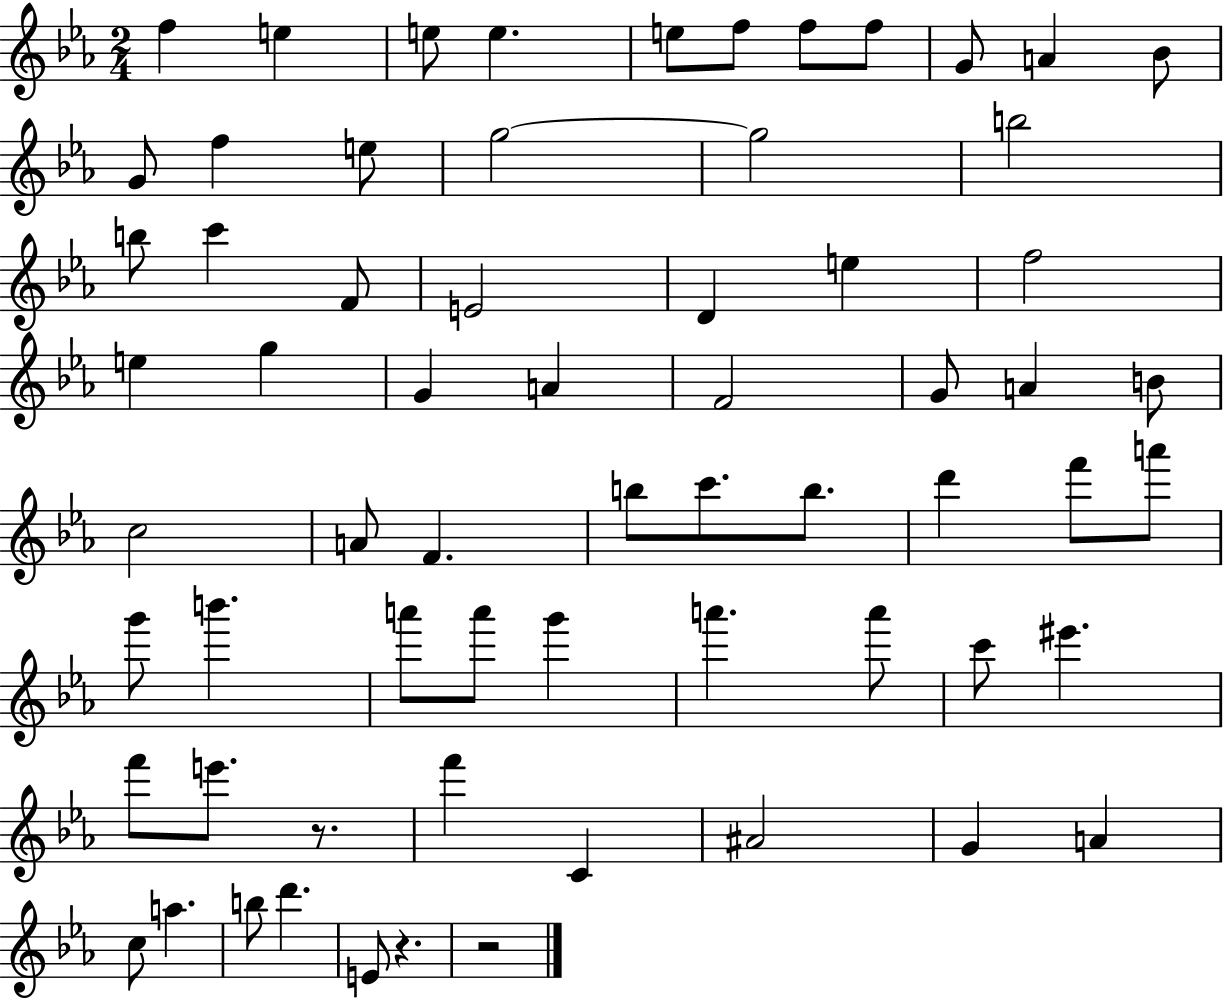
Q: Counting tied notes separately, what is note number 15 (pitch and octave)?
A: G5